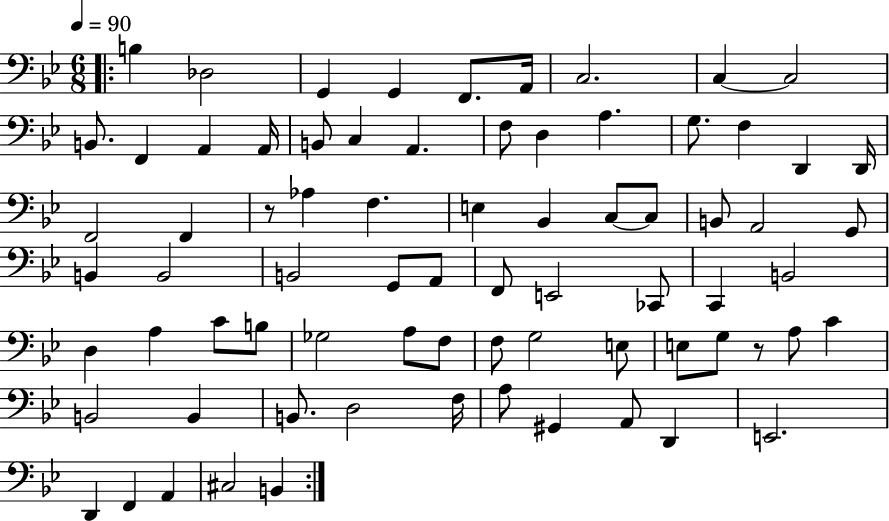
B3/q Db3/h G2/q G2/q F2/e. A2/s C3/h. C3/q C3/h B2/e. F2/q A2/q A2/s B2/e C3/q A2/q. F3/e D3/q A3/q. G3/e. F3/q D2/q D2/s F2/h F2/q R/e Ab3/q F3/q. E3/q Bb2/q C3/e C3/e B2/e A2/h G2/e B2/q B2/h B2/h G2/e A2/e F2/e E2/h Cb2/e C2/q B2/h D3/q A3/q C4/e B3/e Gb3/h A3/e F3/e F3/e G3/h E3/e E3/e G3/e R/e A3/e C4/q B2/h B2/q B2/e. D3/h F3/s A3/e G#2/q A2/e D2/q E2/h. D2/q F2/q A2/q C#3/h B2/q